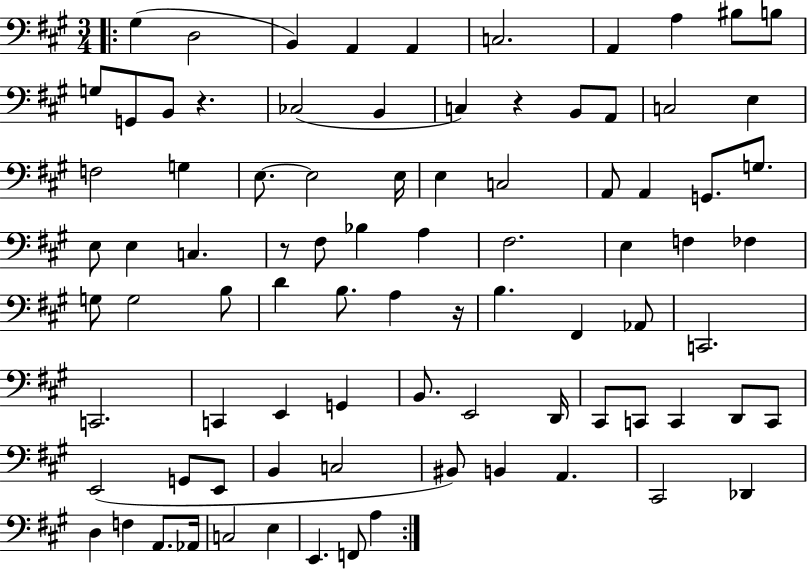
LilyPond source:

{
  \clef bass
  \numericTimeSignature
  \time 3/4
  \key a \major
  \repeat volta 2 { \bar ".|:" gis4( d2 | b,4) a,4 a,4 | c2. | a,4 a4 bis8 b8 | \break g8 g,8 b,8 r4. | ces2( b,4 | c4) r4 b,8 a,8 | c2 e4 | \break f2 g4 | e8.~ e2 e16 | e4 c2 | a,8 a,4 g,8. g8. | \break e8 e4 c4. | r8 fis8 bes4 a4 | fis2. | e4 f4 fes4 | \break g8 g2 b8 | d'4 b8. a4 r16 | b4. fis,4 aes,8 | c,2. | \break c,2. | c,4 e,4 g,4 | b,8. e,2 d,16 | cis,8 c,8 c,4 d,8 c,8 | \break e,2( g,8 e,8 | b,4 c2 | bis,8) b,4 a,4. | cis,2 des,4 | \break d4 f4 a,8. aes,16 | c2 e4 | e,4. f,8 a4 | }
}